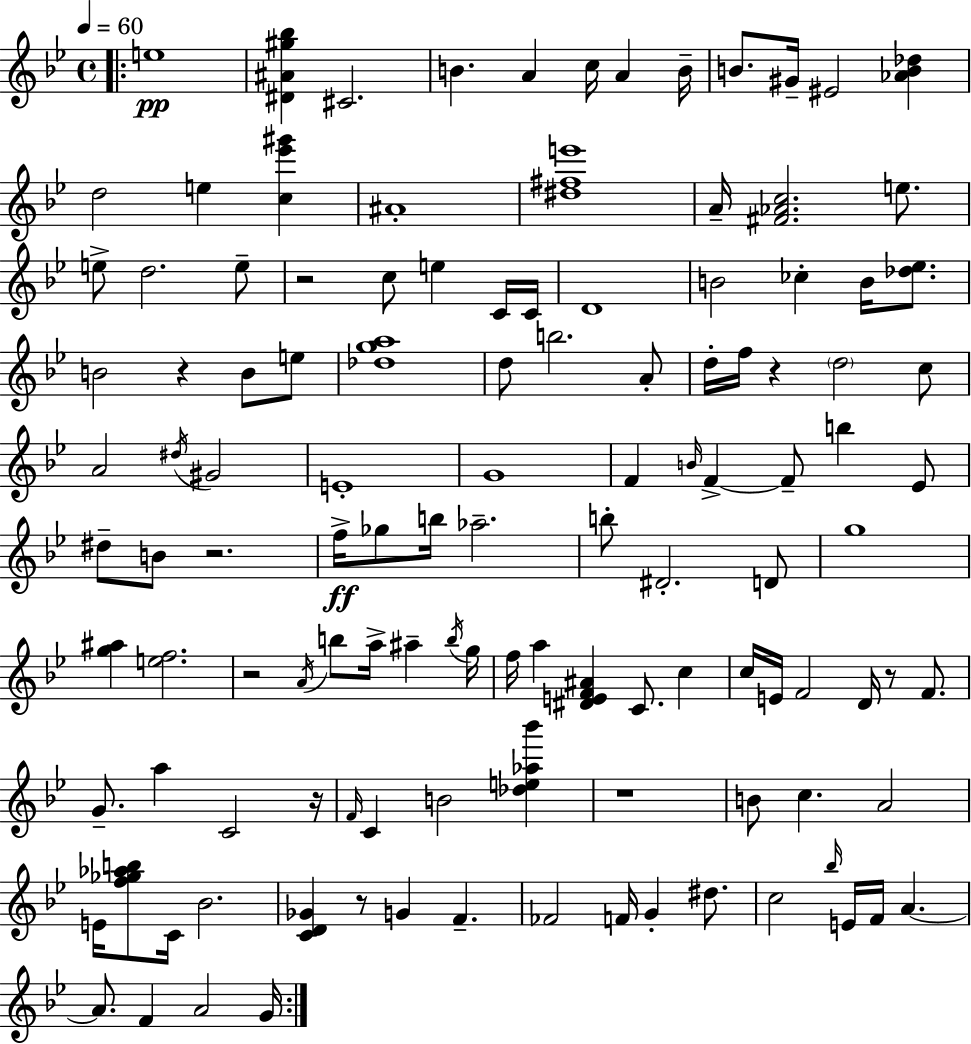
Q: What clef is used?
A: treble